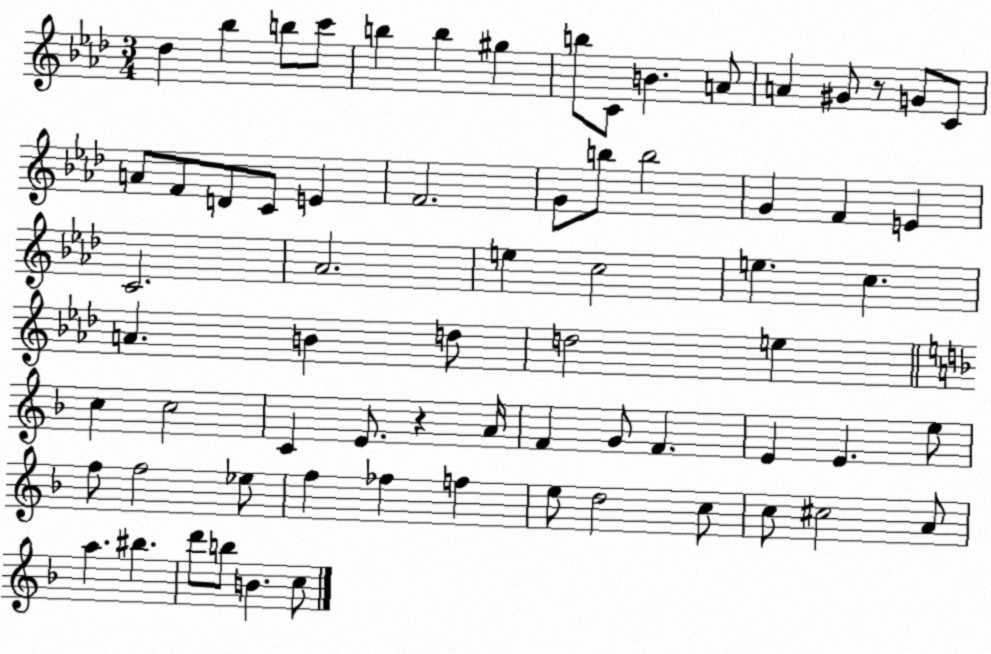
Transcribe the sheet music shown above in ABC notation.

X:1
T:
M:3/4
L:1/8
K:Ab
d2 b2 =b c' | =b2 =b2 ^g2 | =b C =B3 =A | =A2 ^G z =G C |
=A F =D C =E2 | F6 | G =b =b4 | G2 F2 =E2 |
C6 | A6 | =e2 c4 | =e3 c3 |
=A3 =B2 =d | =d4 =e2 ||
K:Dm
c2 c4 | C2 E3/2 z2 A/2 | F2 G F3 | E2 E3 e |
f f4 _e | f2 _f2 =f2 | e d4 c | c ^c4 A |
a3 ^b3 | d' =b =B3 c |]